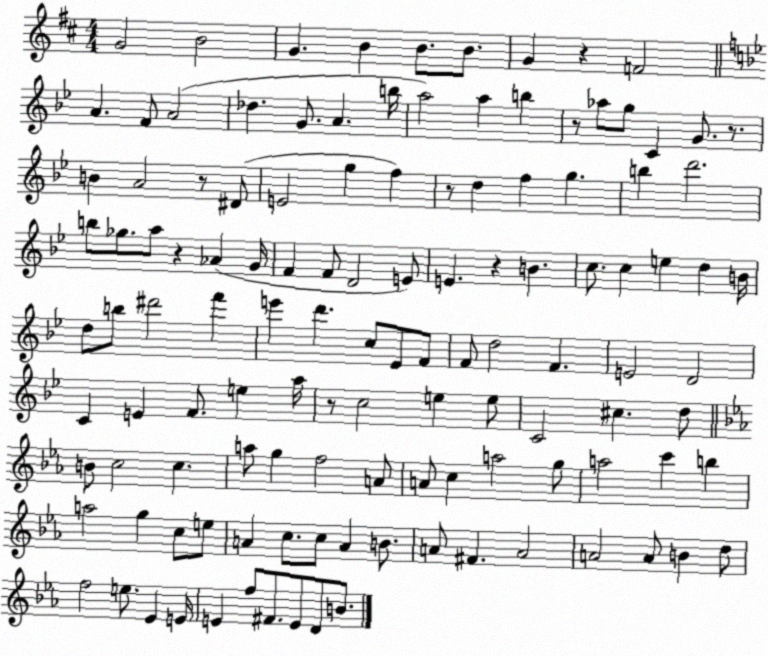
X:1
T:
M:4/4
L:1/8
K:D
G4 B4 | G3 B2 B3/2 B3/2 | G2 z2 =F4 ||
K:Bb
A3 F (A4 | _d3 G3/2 A3 =b/2 | a4) a2 =b2 | z _a g C2 G3/2 z3/2 |
=B2 A4 z (^D | =E4 g2 f2) | z d2 f2 g3 | =b2 d'6 |
=b _g3/2 a z2 (_A2 =G/2 | F2 F D4 =E) | =E3 z2 =B3 | c3/2 c2 =e2 d2 =B/2 |
d =b ^d'4 f'2 | =e'2 d'3 c _E F | F d4 F3 | =E4 D4 |
C2 =E2 F3/2 =e2 a/2 | z c4 =e2 =e | C4 ^c3 d ||
K:Eb
=B c4 c3 | =a g2 f4 =A | =A c2 =a4 g | =a4 c'2 =b2 |
=a4 g2 c =e | =A2 c3/2 c =A2 =B3/2 | =A ^F3 =A4 | =A4 =A =B2 d |
f4 =e3/2 _E2 =E/2 | =E2 f ^F3/2 =E D =B3/2 |]